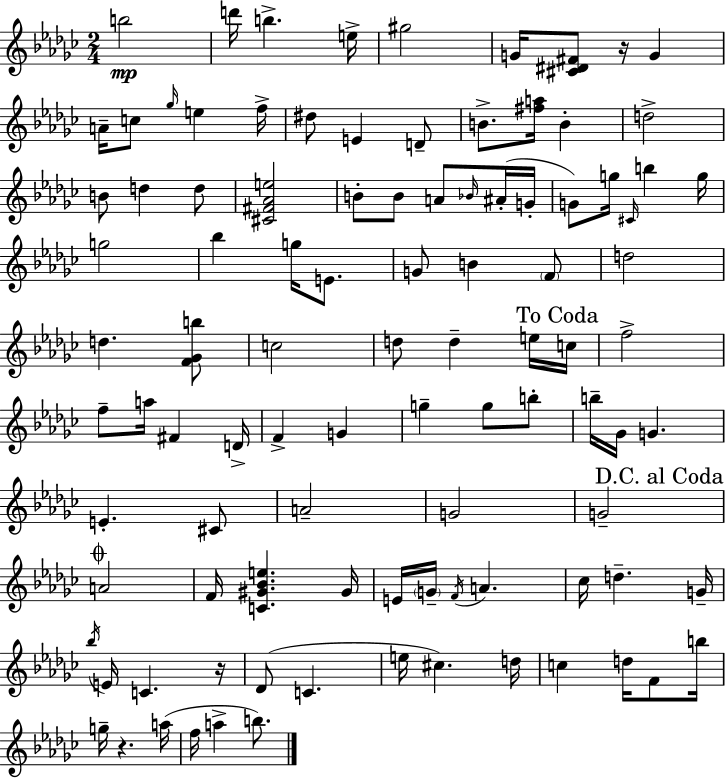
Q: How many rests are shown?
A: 3